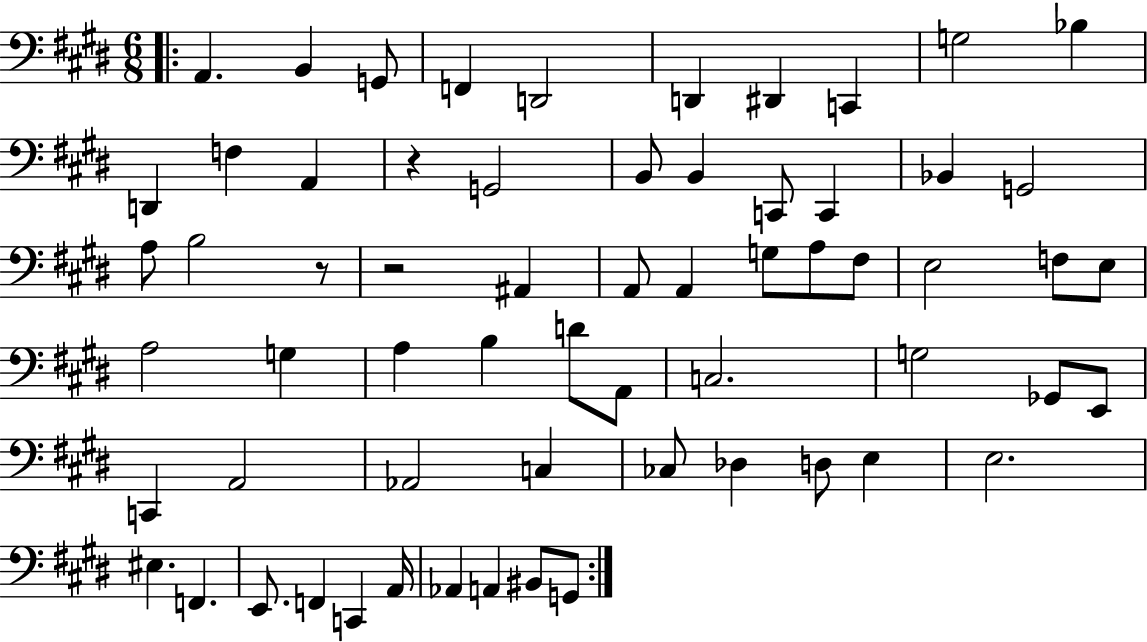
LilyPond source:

{
  \clef bass
  \numericTimeSignature
  \time 6/8
  \key e \major
  \repeat volta 2 { \bar ".|:" a,4. b,4 g,8 | f,4 d,2 | d,4 dis,4 c,4 | g2 bes4 | \break d,4 f4 a,4 | r4 g,2 | b,8 b,4 c,8 c,4 | bes,4 g,2 | \break a8 b2 r8 | r2 ais,4 | a,8 a,4 g8 a8 fis8 | e2 f8 e8 | \break a2 g4 | a4 b4 d'8 a,8 | c2. | g2 ges,8 e,8 | \break c,4 a,2 | aes,2 c4 | ces8 des4 d8 e4 | e2. | \break eis4. f,4. | e,8. f,4 c,4 a,16 | aes,4 a,4 bis,8 g,8 | }
}